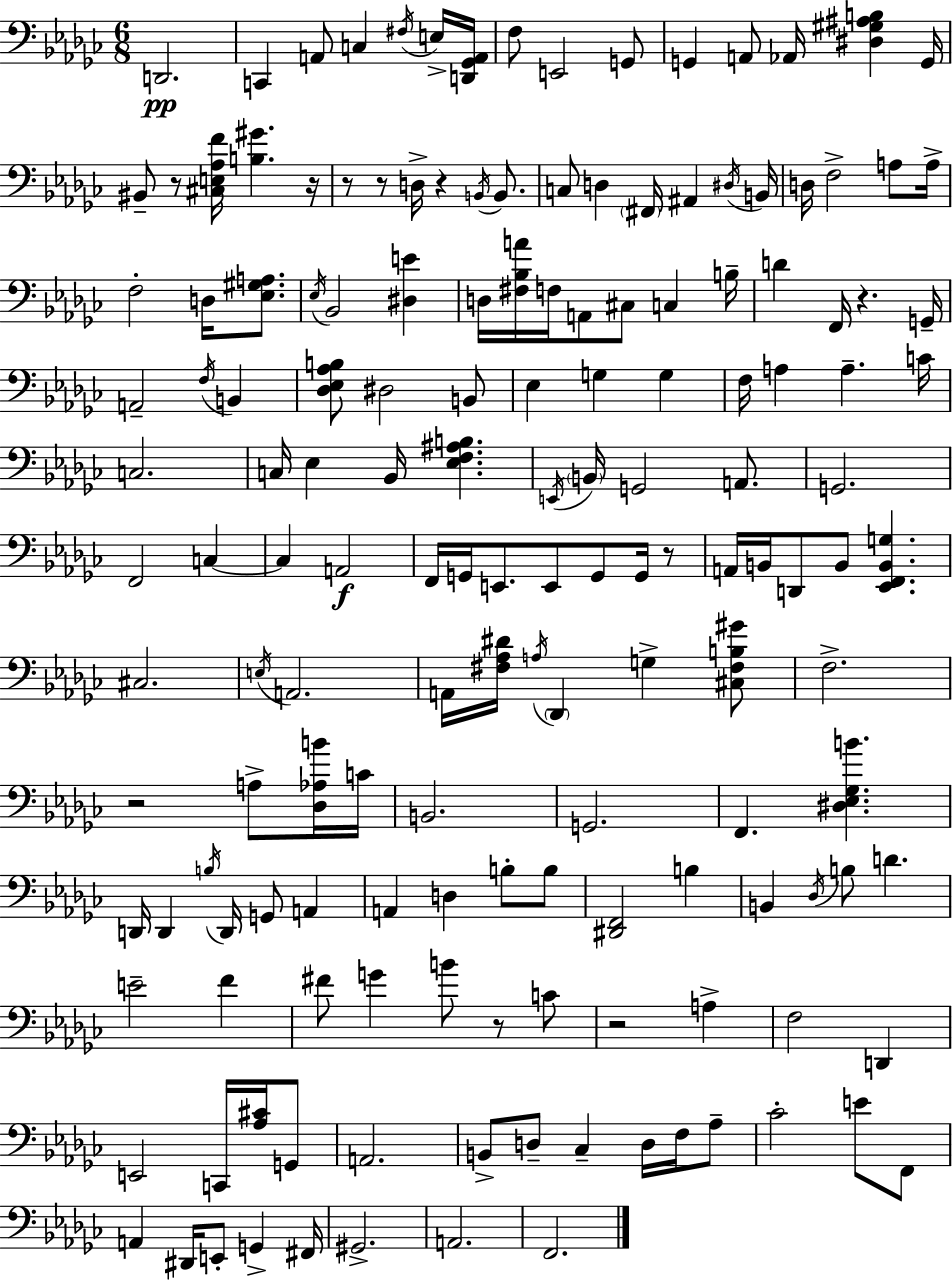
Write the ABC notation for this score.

X:1
T:
M:6/8
L:1/8
K:Ebm clef=bass
!pp!=D,,6 | =C,,2 =A,, =C,2 {/^F,/2} !accent!=E,/2 [=D,,G,,=A,,]/2 | F, =E,,4 =G,, | =G,,2 =A,, _A,,/2 [^D,^G,^A,=B,]2 =G,,/2 |
!tenuto!^B,, z [^C,=E,A,F]/2 [=B,^G]3 z/2 | z z !accent!=D,/2 z2 {/=B,,/2} =B,,3/2 | =C, =D,2 ^F,,/2 ^A,,2 {/^D,/2} =B,,/2 | =D,/2 !accent!F,4 =A, !accent!=A,/2 |
.F,4 =D,/2 [E,^G,=A,]3/2 | {/E,/2} B,,4 [^D,=E]2 | =D,/2 [^F,B,=A]/2 =F,/2 =A,, ^C, =C,2 !tenuto!=B,/2 | =D2 F,,/2 z3 !tenuto!=G,,/2 |
!tenuto!=A,,4 {/F,/2} =B,,2 | [D,E,A,=B,] ^D,4 =B,, | E,2 =G,2 =G,2 | F,/2 =A,2 !tenuto!=A,3 =C/2 |
=C,6 | =C,/2 E,2 B,,/2 [E,F,^A,=B,]3 | {/=E,,/2} =B,,/2 =G,,4 =A,,3/2 | =G,,6 |
F,,4 =C,2- | =C,2 !f!=A,,4 | F,,/2 =G,,/2 =E,,3/2 =E,, =G,, =G,,/2 z | =A,,/2 =B,,/2 =D,, =B,, [E,,F,,=B,,=G,]3 |
^C,6 | {/=E,/2} =A,,6 | =A,,/2 [^F,_A,^D]/2 {/=A,/2} _D,,2 !accent!=G,2 [^C,^F,=B,^G] | !accent!F,6 |
z4 !accent!=A, [D,_A,=B]/2 =C/2 | =B,,6 | =G,,6 | F,,3 [^D,E,G,=B]3 |
=D,,/2 =D,,2 {/=B,/2} =D,,/2 =G,, =A,,2 | =A,,2 =D,2 .=B, =B, | [^D,,F,,]4 =B,2 | =B,,2 {/D,/2} =B, =D3 |
!tenuto!=E4 F2 | ^F =G2 =B z =C | z4 !accent!=A,2 | F,4 =D,,2 |
=E,,4 =C,,/2 [A,^C]/2 =G,, | =A,,6 | !accent!=B,, !tenuto!=D, !tenuto!C,2 =D,/2 F,/2 !tenuto!A, | .C4 =E F,, |
=A,,2 ^D,,/2 .=E,, !accent!=G,,2 ^F,,/2 | !accent!^G,,6 | =A,,6 | F,,6 |]